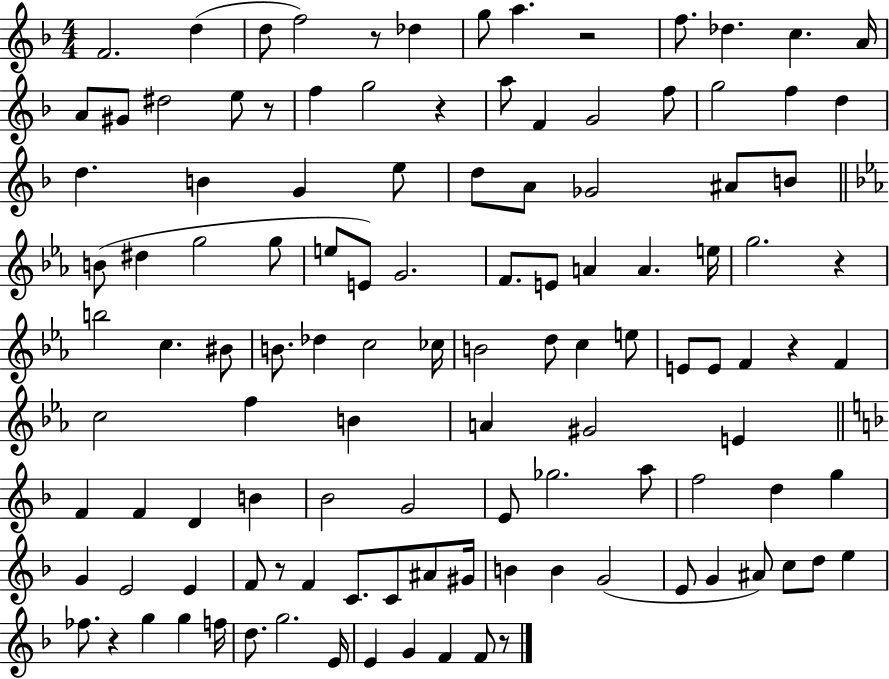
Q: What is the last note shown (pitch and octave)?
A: F4